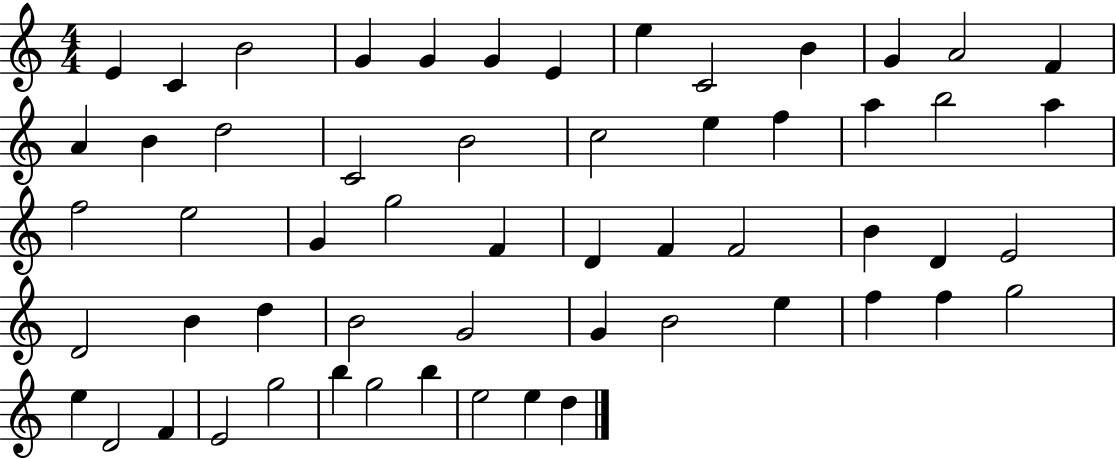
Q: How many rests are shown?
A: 0